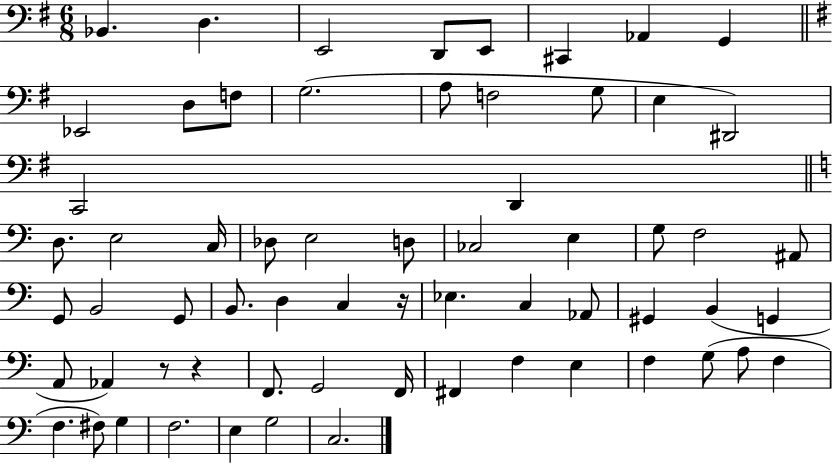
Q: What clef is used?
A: bass